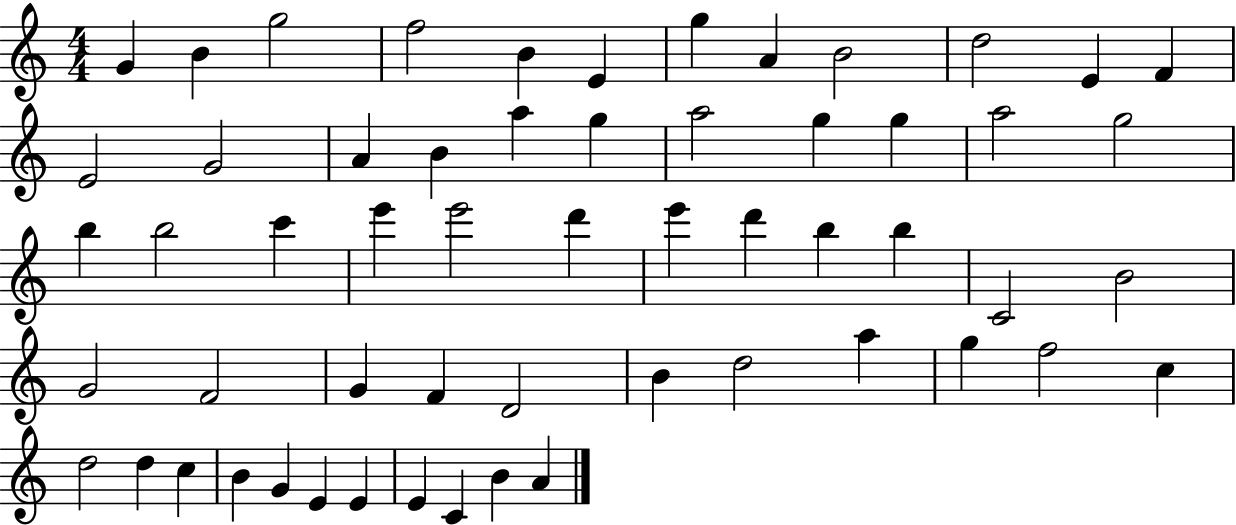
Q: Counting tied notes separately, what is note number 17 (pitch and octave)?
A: A5